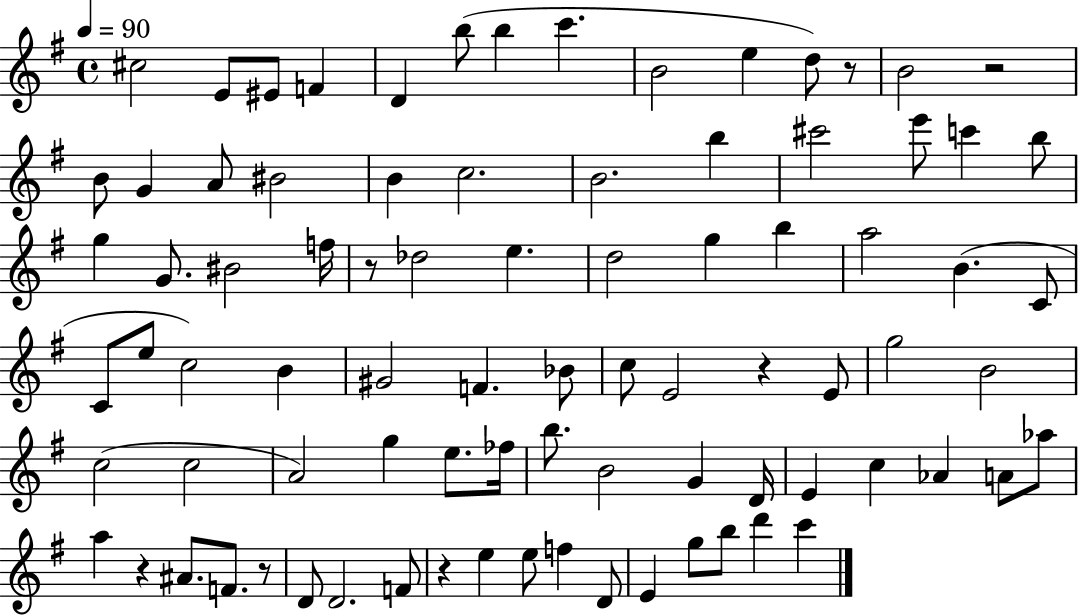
{
  \clef treble
  \time 4/4
  \defaultTimeSignature
  \key g \major
  \tempo 4 = 90
  cis''2 e'8 eis'8 f'4 | d'4 b''8( b''4 c'''4. | b'2 e''4 d''8) r8 | b'2 r2 | \break b'8 g'4 a'8 bis'2 | b'4 c''2. | b'2. b''4 | cis'''2 e'''8 c'''4 b''8 | \break g''4 g'8. bis'2 f''16 | r8 des''2 e''4. | d''2 g''4 b''4 | a''2 b'4.( c'8 | \break c'8 e''8 c''2) b'4 | gis'2 f'4. bes'8 | c''8 e'2 r4 e'8 | g''2 b'2 | \break c''2( c''2 | a'2) g''4 e''8. fes''16 | b''8. b'2 g'4 d'16 | e'4 c''4 aes'4 a'8 aes''8 | \break a''4 r4 ais'8. f'8. r8 | d'8 d'2. f'8 | r4 e''4 e''8 f''4 d'8 | e'4 g''8 b''8 d'''4 c'''4 | \break \bar "|."
}